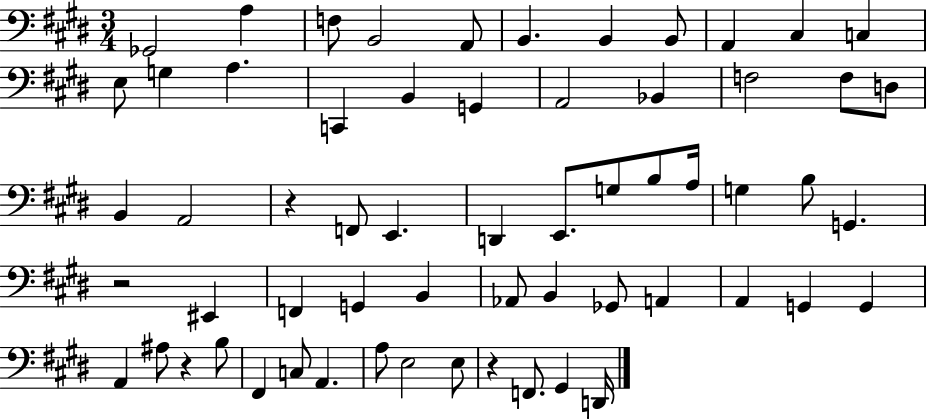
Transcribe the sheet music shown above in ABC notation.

X:1
T:
M:3/4
L:1/8
K:E clef=bass
_G,,4 A,2 | =F, B,,4 A,, | B,,3 B,,2 B,, | A,,2 C,2 =C,2 |
E, =G,2 A,3 | =C,,2 B,,2 =G,,2 | A,,4 _B,,2 | =F,4 =F, =D, |
B,,2 A,,4 | z2 =F,, E,,3 | =D,,2 E,,3/2 =G, B, A,/2 | =G,2 B, =G,,3 |
z4 ^E,,2 | =F,,2 =G,,2 B,,2 | _A,, B,,2 _G,, =A,,2 | A,,2 =G,,2 =G,,2 |
A,,2 ^A, z2 B, | F,,2 =C, A,,3 | A, E,4 E, | z2 =F,,3/2 G,,2 =D,,/2 |]